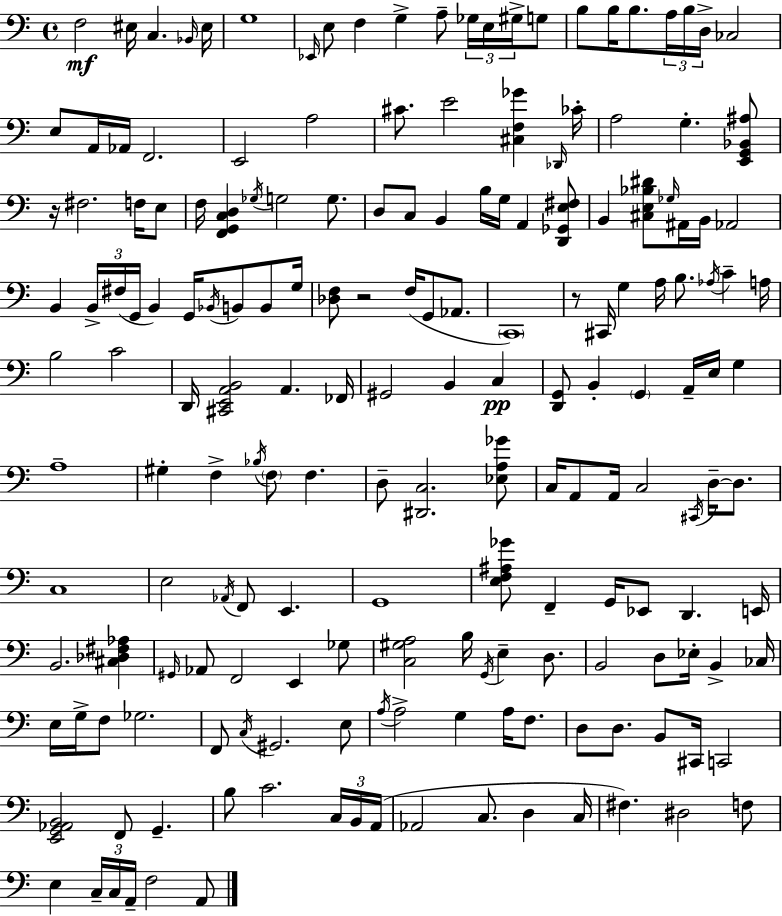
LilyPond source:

{
  \clef bass
  \time 4/4
  \defaultTimeSignature
  \key c \major
  f2\mf eis16 c4. \grace { bes,16 } eis16 | g1 | \grace { ees,16 } e8 f4 g4-> a8-- \tuplet 3/2 { ges16 e16 gis16-> } g8 | b8 b16 b8. \tuplet 3/2 { a16 b16 d16-> } ces2 | \break e8 a,16 aes,16 f,2. | e,2 a2 | cis'8. e'2 <cis f ges'>4 \grace { des,16 } ces'16-. | a2 g4.-. <e, g, bes, ais>8 | \break r16 fis2. f16 e8 | f16 <f, g, c d>4 \acciaccatura { ges16 } g2 g8. | d8 c8 b,4 b16 g16 a,4 <d, ges, e fis>8 | b,4 <cis e bes dis'>8 \grace { ges16 } ais,16 b,16 aes,2 | \break b,4 \tuplet 3/2 { b,16-> fis16( g,16 } b,4) g,16 \acciaccatura { bes,16 } b,8 b,8 g16 | <des f>8 r2 f16( g,8 aes,8. | \parenthesize c,1) | r8 cis,16 g4 a16 b8. \acciaccatura { aes16 } c'4-- a16 | \break b2 c'2 | d,16 <cis, e, a, b,>2 a,4. fes,16 | gis,2 b,4 c4\pp | <d, g,>8 b,4-. \parenthesize g,4 a,16-- e16 g4 | \break a1-- | gis4-. f4-> \acciaccatura { bes16 } \parenthesize f8 f4. | d8-- <dis, c>2. <ees a ges'>8 | c16 a,8 a,16 c2 \acciaccatura { cis,16 } d16--~ d8. | \break c1 | e2 \acciaccatura { aes,16 } f,8 e,4. | g,1 | <e f ais ges'>8 f,4-- g,16 ees,8 d,4. e,16 | \break b,2. <cis des fis aes>4 | \grace { gis,16 } aes,8 f,2 e,4 ges8 | <c gis a>2 b16 \acciaccatura { g,16 } e4-- d8. | b,2 d8 ees16-. b,4-> ces16 | \break e16 g16-> f8 ges2. | f,8 \acciaccatura { c16 } gis,2. e8 | \acciaccatura { a16 } a2-> g4 a16 f8. | d8 d8. b,8 cis,16 c,2 | \break <e, g, aes, b,>2 f,8 g,4.-- | b8 c'2. \tuplet 3/2 { c16 b,16 a,16( } | aes,2 c8. d4 c16 | fis4.) dis2 f8 | \break e4 \tuplet 3/2 { c16-- c16 a,16-- } f2 a,8 | \bar "|."
}